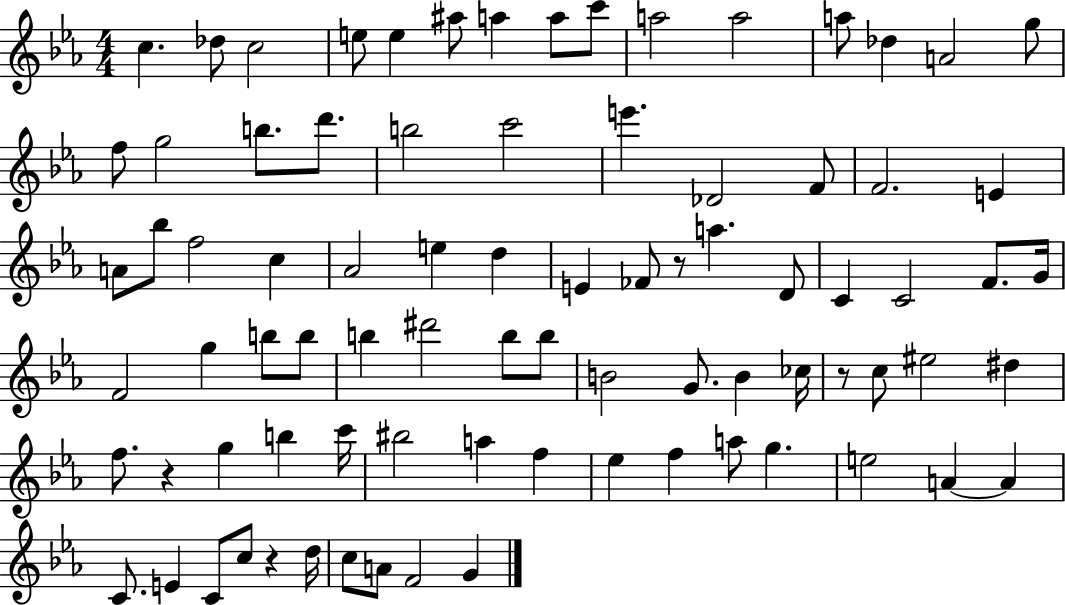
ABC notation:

X:1
T:
M:4/4
L:1/8
K:Eb
c3 _d c4 | =e =e2 ^a =a2 =a c' | =a4 =a4 | =a _d2 =A4 g |
f g4 =b3/2 d'3/2 | =b4 c'4 | =e'3 _D4 F | F6 =E2 |
=A b f4 c2 | A4 =e2 d2 | =E2 _F z =a3 D | C2 C4 F3/2 G/2 |
F4 g2 =b =b | =b2 ^d'4 =b =b | =B4 G3/2 =B2 _c/2 | z c ^e4 ^d2 |
f3/2 z2 g2 =b2 c'/2 | ^b4 =a2 f2 | e2 f2 =a g3 | =e4 =A2- =A2 |
C3/2 =E2 C c z2 d/2 | c =A F4 G2 |]